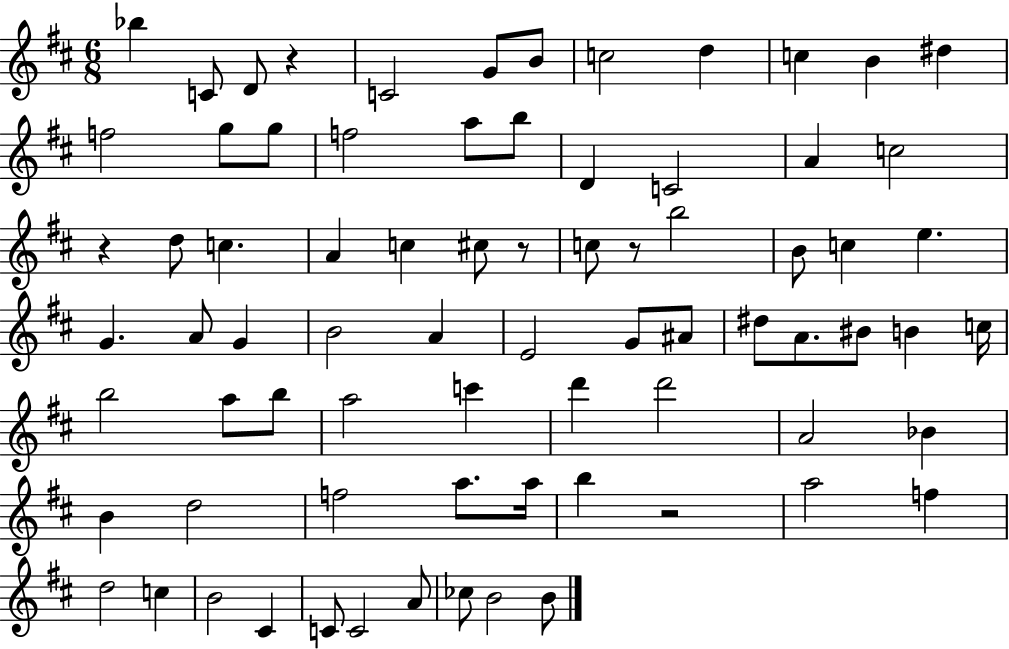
{
  \clef treble
  \numericTimeSignature
  \time 6/8
  \key d \major
  bes''4 c'8 d'8 r4 | c'2 g'8 b'8 | c''2 d''4 | c''4 b'4 dis''4 | \break f''2 g''8 g''8 | f''2 a''8 b''8 | d'4 c'2 | a'4 c''2 | \break r4 d''8 c''4. | a'4 c''4 cis''8 r8 | c''8 r8 b''2 | b'8 c''4 e''4. | \break g'4. a'8 g'4 | b'2 a'4 | e'2 g'8 ais'8 | dis''8 a'8. bis'8 b'4 c''16 | \break b''2 a''8 b''8 | a''2 c'''4 | d'''4 d'''2 | a'2 bes'4 | \break b'4 d''2 | f''2 a''8. a''16 | b''4 r2 | a''2 f''4 | \break d''2 c''4 | b'2 cis'4 | c'8 c'2 a'8 | ces''8 b'2 b'8 | \break \bar "|."
}